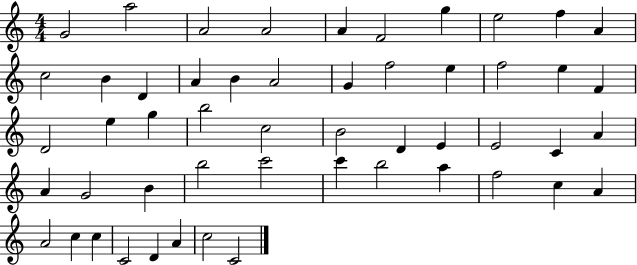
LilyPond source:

{
  \clef treble
  \numericTimeSignature
  \time 4/4
  \key c \major
  g'2 a''2 | a'2 a'2 | a'4 f'2 g''4 | e''2 f''4 a'4 | \break c''2 b'4 d'4 | a'4 b'4 a'2 | g'4 f''2 e''4 | f''2 e''4 f'4 | \break d'2 e''4 g''4 | b''2 c''2 | b'2 d'4 e'4 | e'2 c'4 a'4 | \break a'4 g'2 b'4 | b''2 c'''2 | c'''4 b''2 a''4 | f''2 c''4 a'4 | \break a'2 c''4 c''4 | c'2 d'4 a'4 | c''2 c'2 | \bar "|."
}